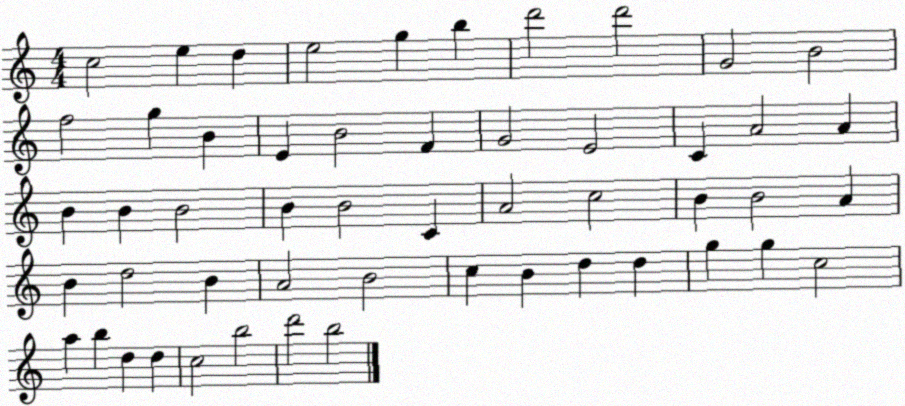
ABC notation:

X:1
T:
M:4/4
L:1/8
K:C
c4 e2 d2 | e4 g2 b2 | d'4 d'4 | G4 B4 |
f4 g2 B2 | E2 B4 F2 | G4 E4 | C2 A4 A2 |
B2 B2 B4 | B2 B4 C2 | A4 c4 | B2 B4 A2 |
B2 d4 B2 | A4 B4 | c2 B2 d2 d2 | g2 g2 c4 |
a2 b2 d2 d2 | c4 b4 | d'4 b4 |]